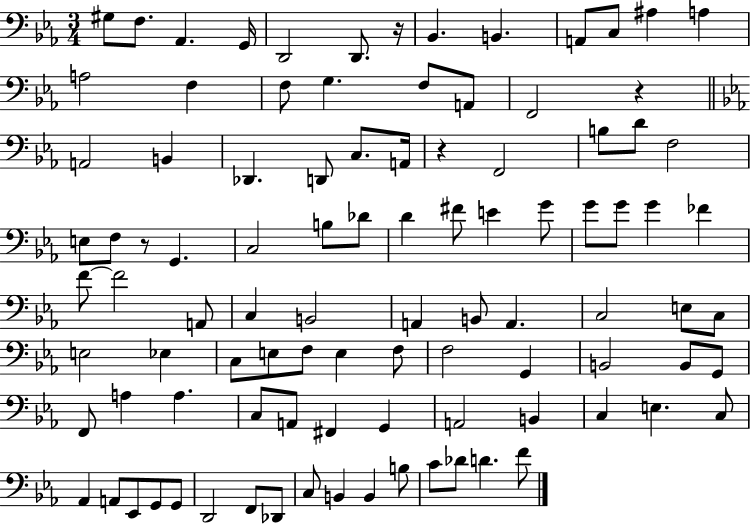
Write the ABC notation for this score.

X:1
T:
M:3/4
L:1/8
K:Eb clef=bass
^G, F,3/2 A,,3 =G,,/2 | D,,4 D,,3/2 z/2 | B,,3 =B,,3 | =A,, C, ^A,2 =A,2 |
=A,4 F,2 | F, G,3 F, =A,, | F,,4 z2 ||
K:Eb clef=bass
=A,,4 =B,,2 | _D,,3 =D,, C,3/2 =A,,/2 | z2 F,,4 | =B, D F,4 |
=E, F, z G,,3 | C,4 =B, _D | D2 ^F =E2 G | G G G2 _F2 |
F- F4 =A,, | C,2 =B,,4 | =A,,2 =B,, =A,,3 | C,4 =E, C, |
=E,4 _E,2 | C, =E, F, =E,2 F, | F,4 G,,2 | =B,,4 =B,, G,, |
F,, =A,2 =A,3 | C, =A,, ^F,,2 G,,2 | =A,,4 =B,,2 | C,2 =E,3 C, |
A,,2 =A,, E,, G,, G,, | D,,4 F,, _D,, | C, =B,,2 =B,,2 =B, | C _D =D3 F |]